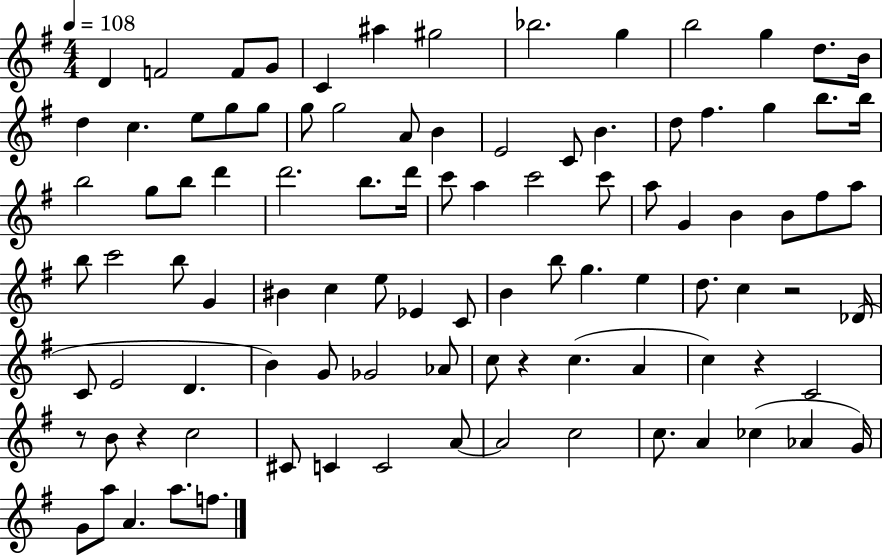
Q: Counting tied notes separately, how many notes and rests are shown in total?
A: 98